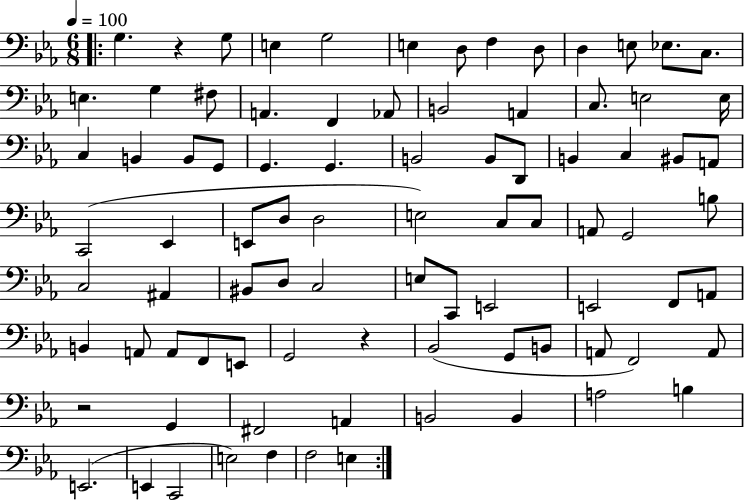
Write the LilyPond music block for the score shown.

{
  \clef bass
  \numericTimeSignature
  \time 6/8
  \key ees \major
  \tempo 4 = 100
  \repeat volta 2 { \bar ".|:" g4. r4 g8 | e4 g2 | e4 d8 f4 d8 | d4 e8 ees8. c8. | \break e4. g4 fis8 | a,4. f,4 aes,8 | b,2 a,4 | c8. e2 e16 | \break c4 b,4 b,8 g,8 | g,4. g,4. | b,2 b,8 d,8 | b,4 c4 bis,8 a,8 | \break c,2( ees,4 | e,8 d8 d2 | e2) c8 c8 | a,8 g,2 b8 | \break c2 ais,4 | bis,8 d8 c2 | e8 c,8 e,2 | e,2 f,8 a,8 | \break b,4 a,8 a,8 f,8 e,8 | g,2 r4 | bes,2( g,8 b,8 | a,8 f,2) a,8 | \break r2 g,4 | fis,2 a,4 | b,2 b,4 | a2 b4 | \break e,2.( | e,4 c,2 | e2) f4 | f2 e4 | \break }
}